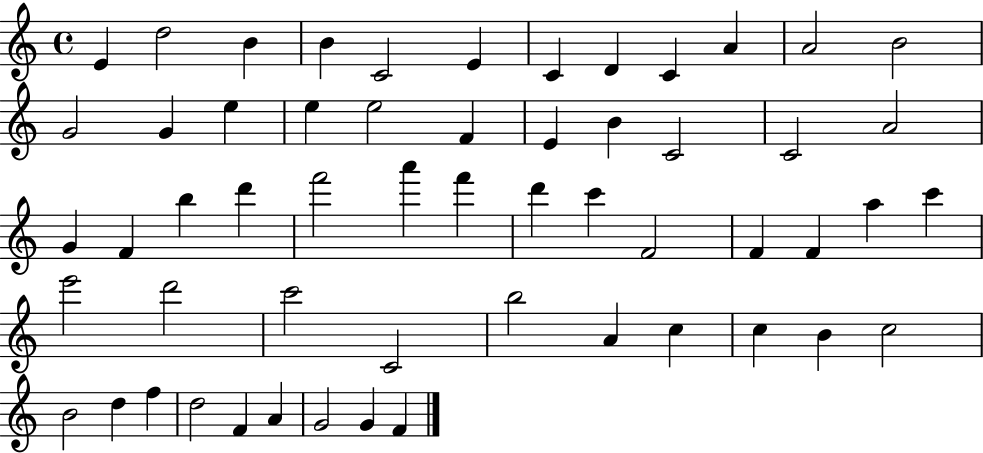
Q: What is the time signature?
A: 4/4